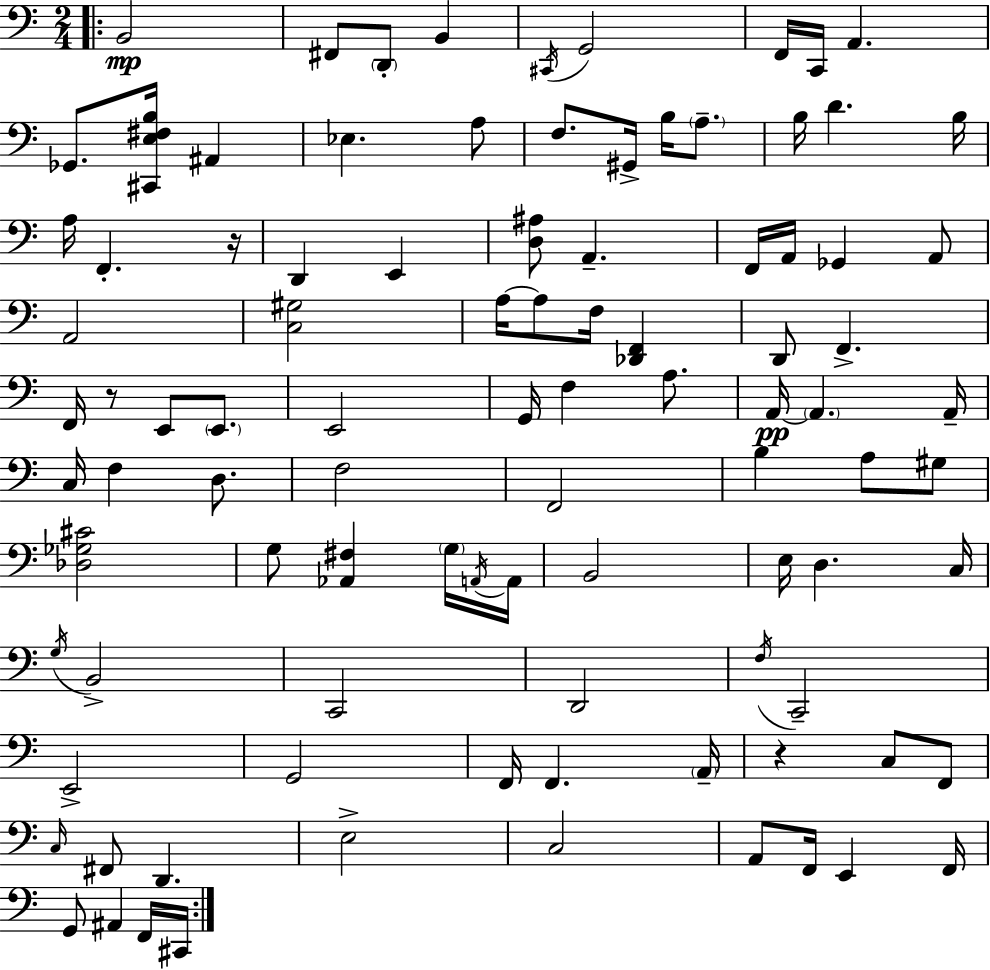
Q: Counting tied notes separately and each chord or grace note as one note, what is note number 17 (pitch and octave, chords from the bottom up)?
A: B3